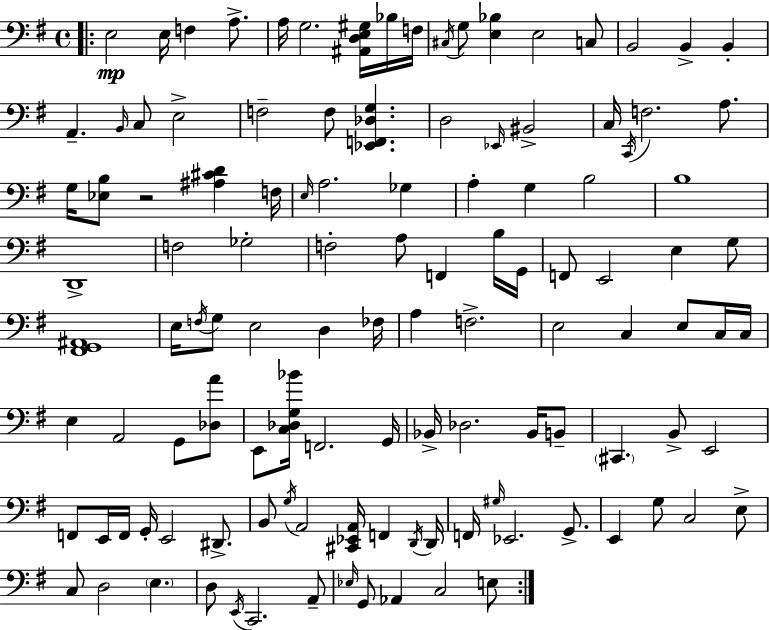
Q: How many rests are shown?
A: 1